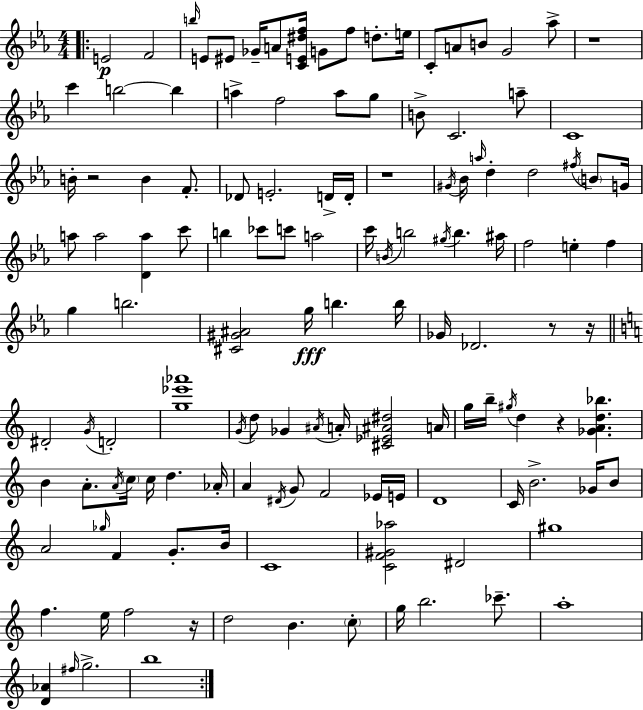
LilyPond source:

{
  \clef treble
  \numericTimeSignature
  \time 4/4
  \key c \minor
  \repeat volta 2 { \bar ".|:" e'2\p f'2 | \grace { b''16 } e'8 eis'8 ges'16-- a'8 <c' e' dis'' f''>16 g'8 f''8 d''8.-. e''16 | c'8-. a'8 b'8 g'2 aes''8-> | r1 | \break c'''4 b''2~ b''4 | a''4-> f''2 a''8 g''8 | b'8-> c'2. a''8-- | c'1 | \break b'16-. r2 b'4 f'8.-. | des'8 e'2.-. d'16-> d'16-. | r1 | \acciaccatura { gis'16 } bes'16 \grace { a''16 } d''4-. d''2 \acciaccatura { fis''16 } \parenthesize b'8 g'16 | \break a''8 a''2 <d' a''>4 c'''8 | b''4 ces'''8 c'''8 a''2 | c'''16 \acciaccatura { b'16 } b''2 \acciaccatura { gis''16 } b''4. ais''16 | f''2 e''4-. f''4 | \break g''4 b''2. | <cis' gis' ais'>2 g''16\fff b''4. b''16 | ges'16 des'2. r8 r16 | \bar "||" \break \key c \major dis'2-. \acciaccatura { g'16 } d'2-. | <g'' ees''' aes'''>1 | \acciaccatura { g'16 } d''8 ges'4 \acciaccatura { ais'16 } a'16-. <cis' ees' ais' dis''>2 a'16 | g''16 b''16-- \acciaccatura { gis''16 } d''4 r4 <ges' a' d'' bes''>4. | \break b'4 a'8.-. \acciaccatura { a'16 } \parenthesize c''16 c''16 d''4. aes'16-. | a'4 \acciaccatura { dis'16 } g'8 f'2 ees'16 e'16 | d'1 | c'16 b'2.-> ges'16 b'8 | \break a'2 \grace { ges''16 } f'4 g'8.-. b'16 | c'1 | <c' f' gis' aes''>2 dis'2 | gis''1 | \break f''4. e''16 f''2 r16 | d''2 b'4. \parenthesize c''8-. | g''16 b''2. ces'''8.-- | a''1-. | \break <d' aes'>4 \grace { fis''16 } g''2.-> | b''1 | }
}